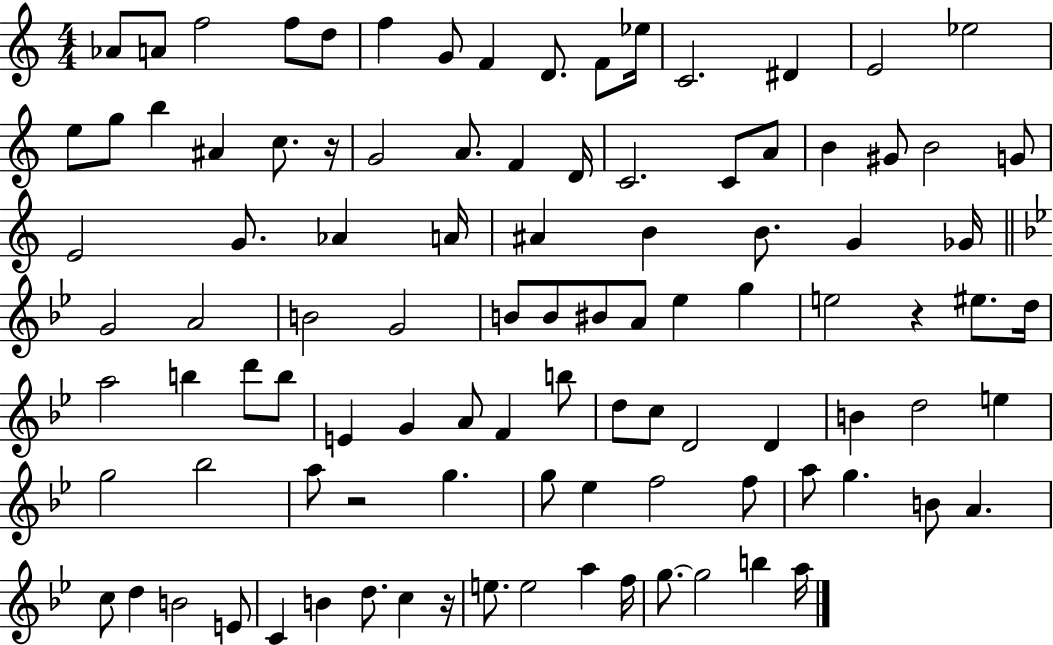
Ab4/e A4/e F5/h F5/e D5/e F5/q G4/e F4/q D4/e. F4/e Eb5/s C4/h. D#4/q E4/h Eb5/h E5/e G5/e B5/q A#4/q C5/e. R/s G4/h A4/e. F4/q D4/s C4/h. C4/e A4/e B4/q G#4/e B4/h G4/e E4/h G4/e. Ab4/q A4/s A#4/q B4/q B4/e. G4/q Gb4/s G4/h A4/h B4/h G4/h B4/e B4/e B#4/e A4/e Eb5/q G5/q E5/h R/q E#5/e. D5/s A5/h B5/q D6/e B5/e E4/q G4/q A4/e F4/q B5/e D5/e C5/e D4/h D4/q B4/q D5/h E5/q G5/h Bb5/h A5/e R/h G5/q. G5/e Eb5/q F5/h F5/e A5/e G5/q. B4/e A4/q. C5/e D5/q B4/h E4/e C4/q B4/q D5/e. C5/q R/s E5/e. E5/h A5/q F5/s G5/e. G5/h B5/q A5/s